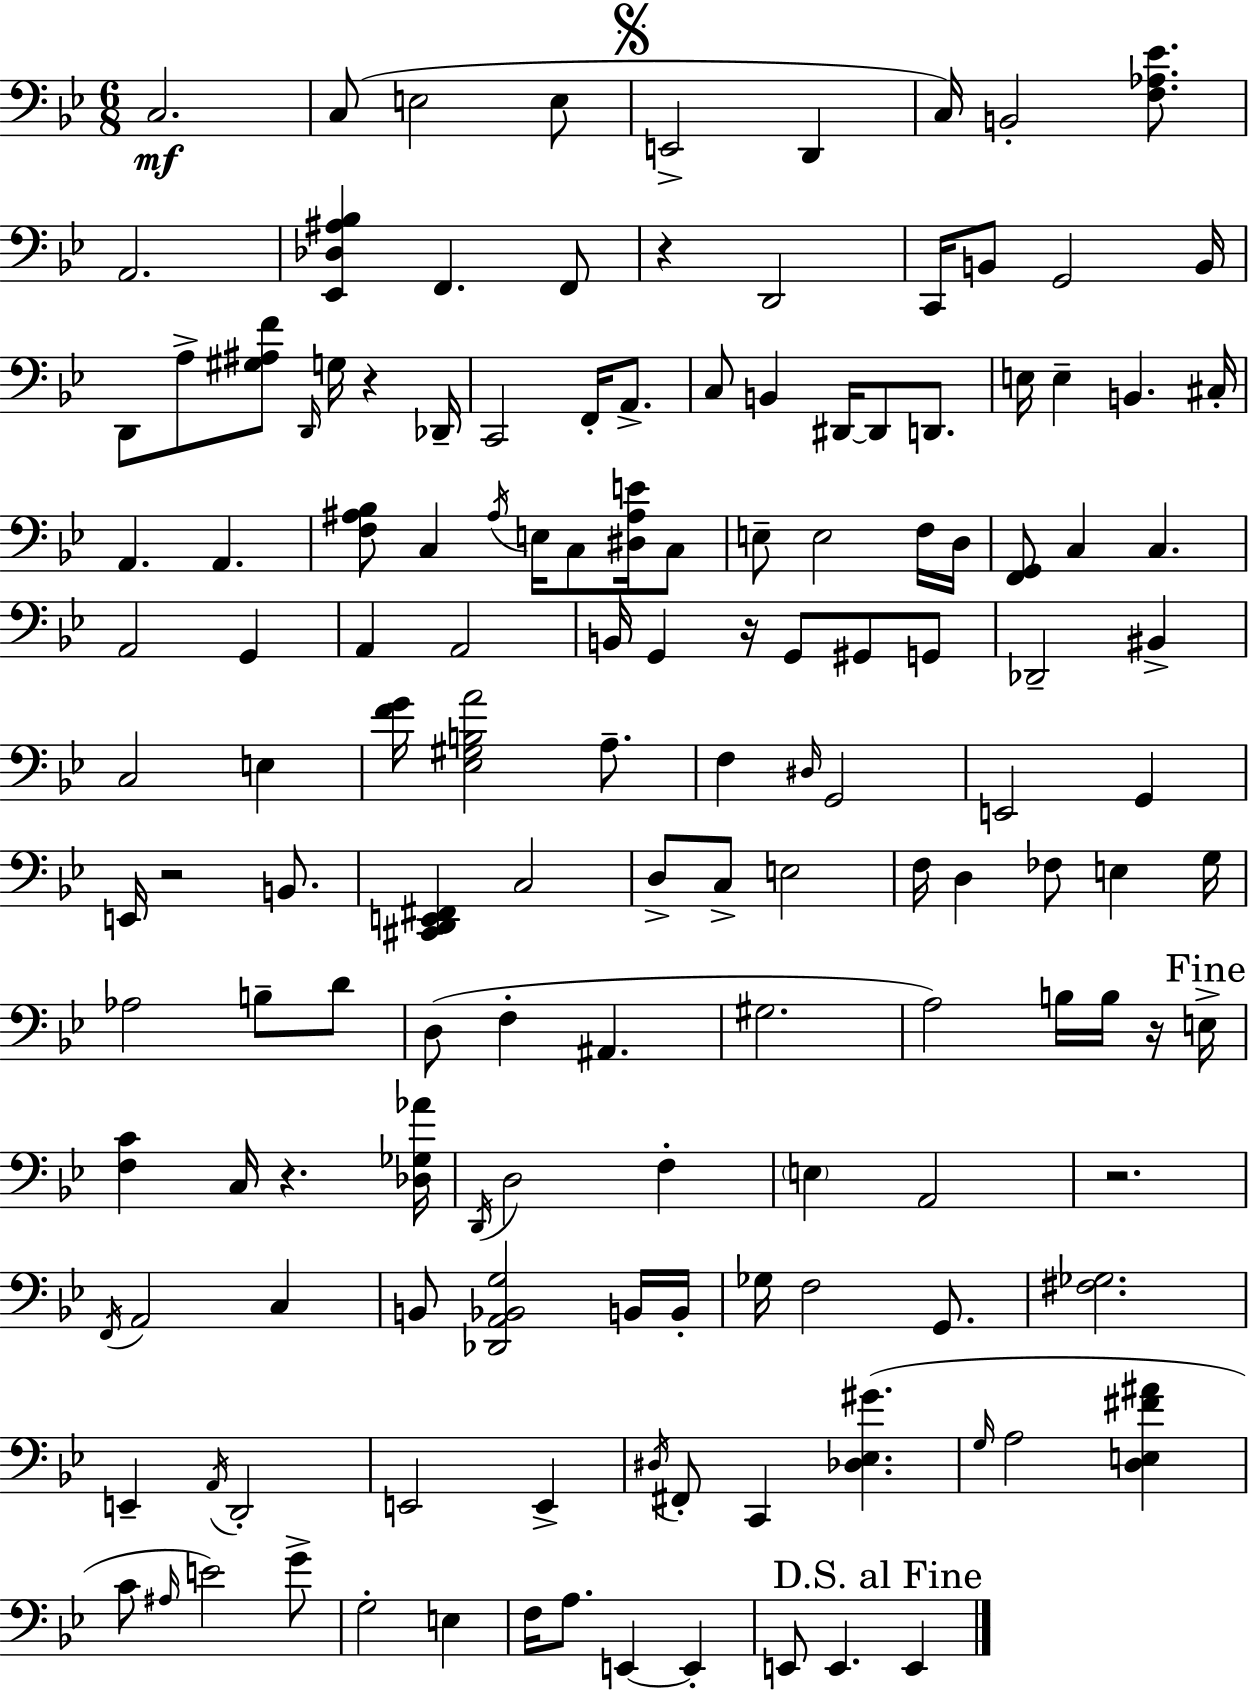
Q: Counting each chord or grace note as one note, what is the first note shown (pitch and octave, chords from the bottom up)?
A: C3